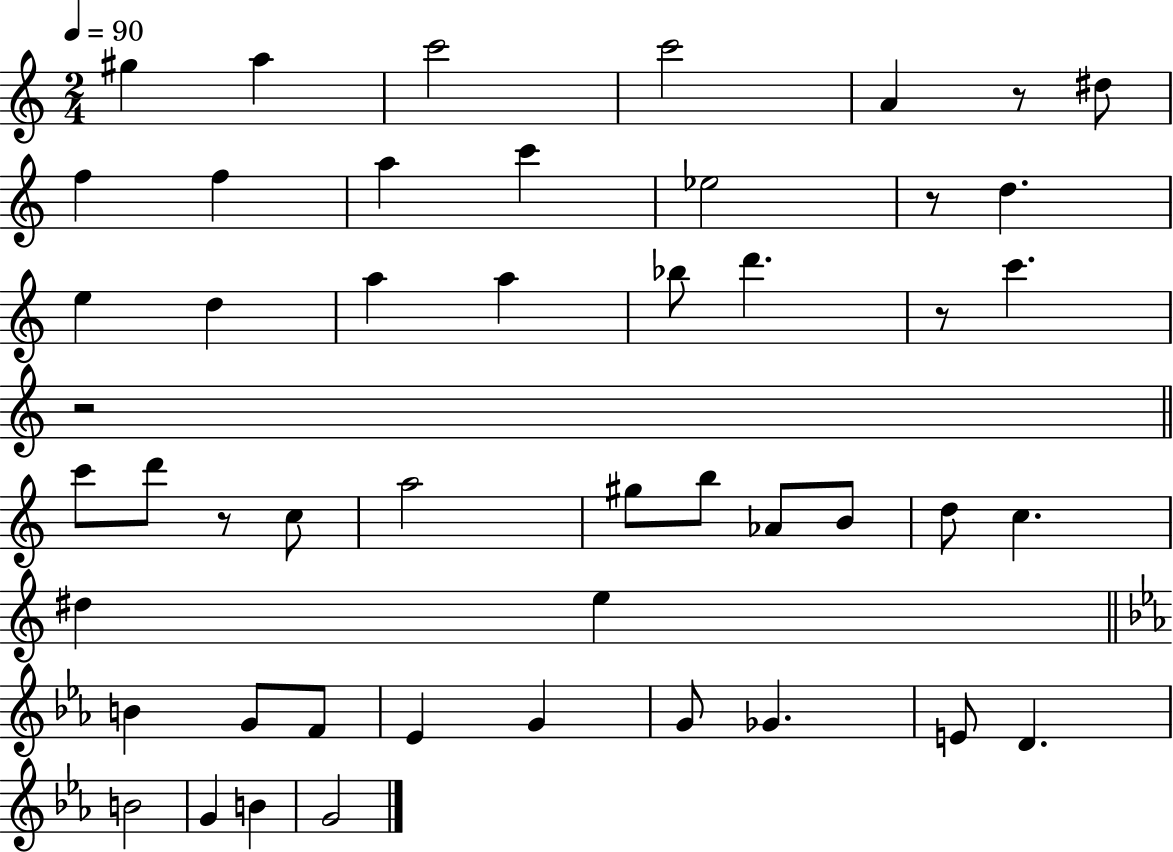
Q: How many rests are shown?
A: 5